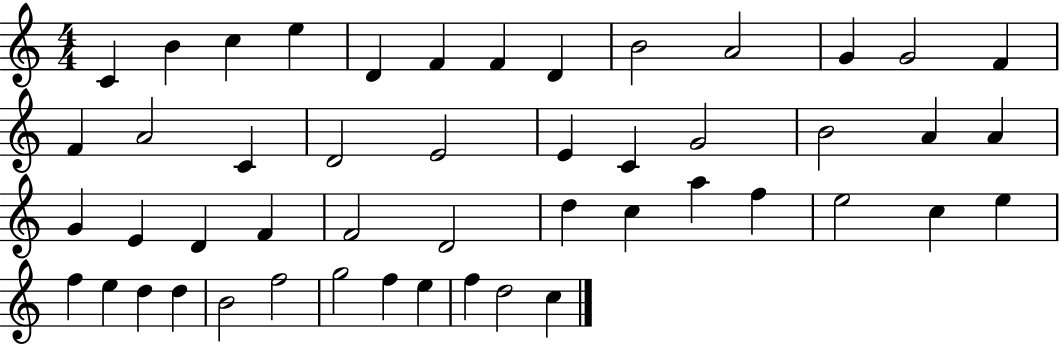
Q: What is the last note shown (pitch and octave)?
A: C5